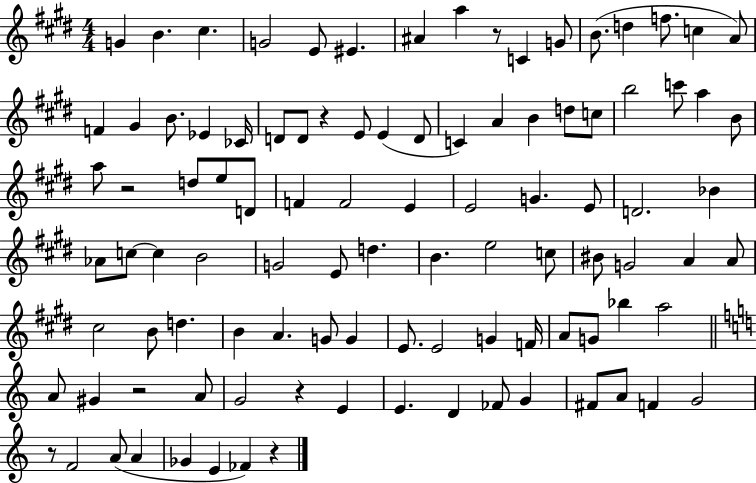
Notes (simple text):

G4/q B4/q. C#5/q. G4/h E4/e E#4/q. A#4/q A5/q R/e C4/q G4/e B4/e. D5/q F5/e. C5/q A4/e F4/q G#4/q B4/e. Eb4/q Cb4/s D4/e D4/e R/q E4/e E4/q D4/e C4/q A4/q B4/q D5/e C5/e B5/h C6/e A5/q B4/e A5/e R/h D5/e E5/e D4/e F4/q F4/h E4/q E4/h G4/q. E4/e D4/h. Bb4/q Ab4/e C5/e C5/q B4/h G4/h E4/e D5/q. B4/q. E5/h C5/e B#4/e G4/h A4/q A4/e C#5/h B4/e D5/q. B4/q A4/q. G4/e G4/q E4/e. E4/h G4/q F4/s A4/e G4/e Bb5/q A5/h A4/e G#4/q R/h A4/e G4/h R/q E4/q E4/q. D4/q Fb4/e G4/q F#4/e A4/e F4/q G4/h R/e F4/h A4/e A4/q Gb4/q E4/q Fb4/q R/q